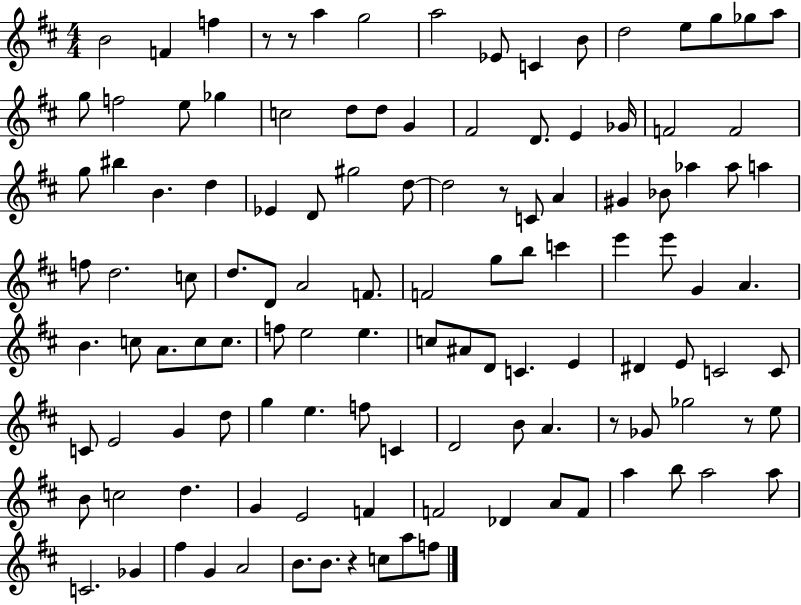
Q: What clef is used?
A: treble